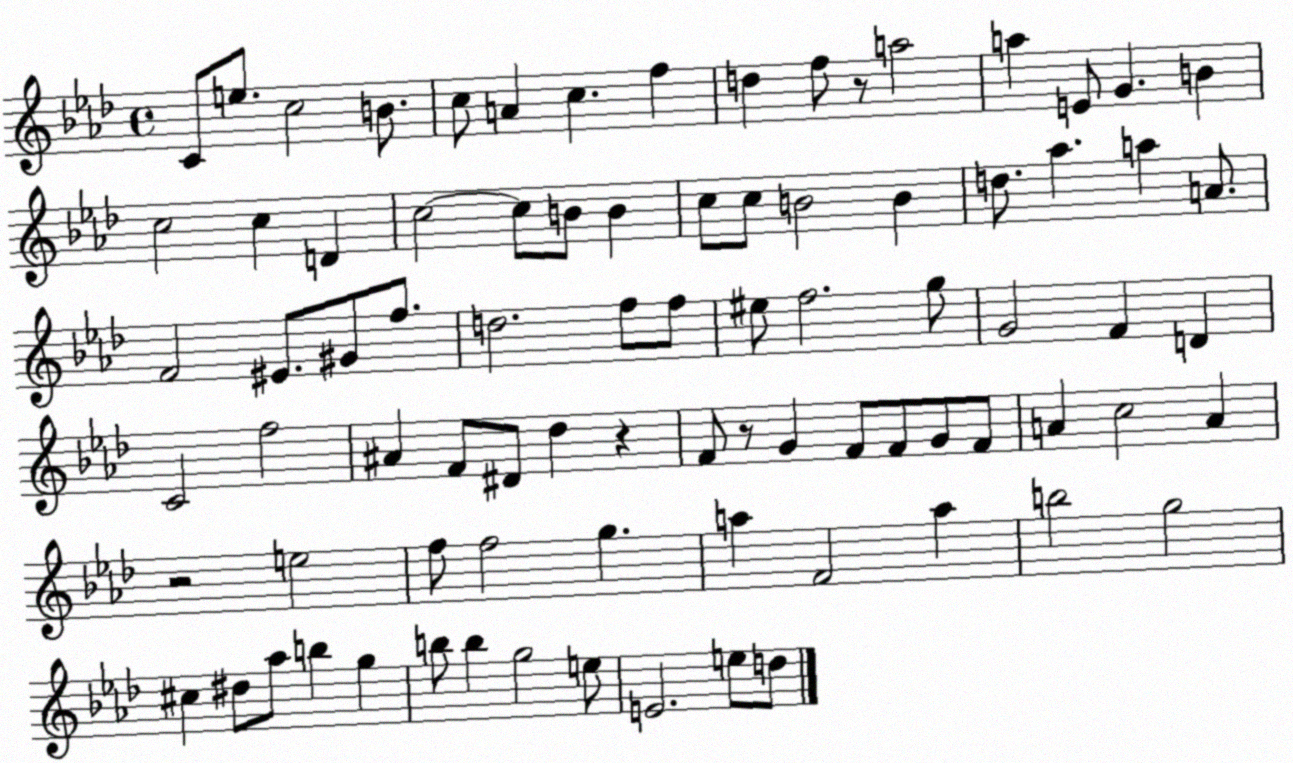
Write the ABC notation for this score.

X:1
T:
M:C
L:1/8
K:Ab
C =e3/2 c4 =B3/2 | c =A2 c3 f2 | =d2 f z =a4 | =a2 =E G3 =B2 |
c4 c2 =D2 | c4- c =B =B2 | c c =B4 =B2 | =d3/2 a3 =a2 =A3/2 |
F4 ^E3/2 ^G f3/2 | =d6 f f | ^e f6 g | G4 F2 =D2 |
C4 f4 | ^A2 F ^D _d2 z2 | F z G2 F F G F | =A2 c4 =A2 |
z4 =e4 | f f4 g3 | =a2 F4 =a2 | =b4 g4 |
^c2 ^d a =b2 g2 | =b =b2 g4 =e | =E6 =e =d |]